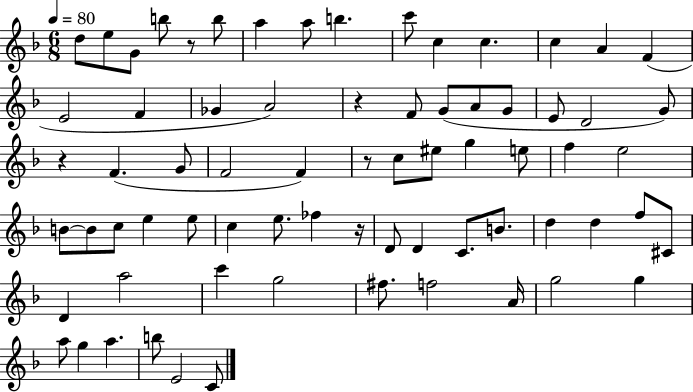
X:1
T:
M:6/8
L:1/8
Q:1/4=80
K:F
d e G =b z =b | a2 a =b3 | c' c2 c3 | c2 A2 (F2 |
E4 F2 | _G2 A4) | z2 F (G A G | E D4 G) |
z2 (F3 G | F4 F2) | z c ^e g2 =e | f2 e4 |
=B- =B c e2 e | c2 e3/2 _f2 z/2 | D D2 C3/2 =B3/2 | d2 d2 f ^C |
D2 a4 | c'2 g4 | ^f3/2 =f4 A/2 | g4 g2 |
a g2 a3 | =b E4 C |]